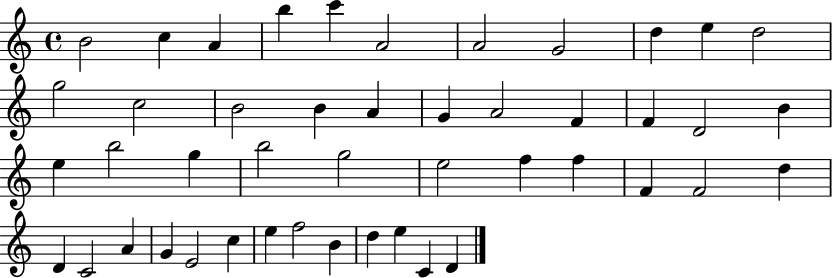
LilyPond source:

{
  \clef treble
  \time 4/4
  \defaultTimeSignature
  \key c \major
  b'2 c''4 a'4 | b''4 c'''4 a'2 | a'2 g'2 | d''4 e''4 d''2 | \break g''2 c''2 | b'2 b'4 a'4 | g'4 a'2 f'4 | f'4 d'2 b'4 | \break e''4 b''2 g''4 | b''2 g''2 | e''2 f''4 f''4 | f'4 f'2 d''4 | \break d'4 c'2 a'4 | g'4 e'2 c''4 | e''4 f''2 b'4 | d''4 e''4 c'4 d'4 | \break \bar "|."
}